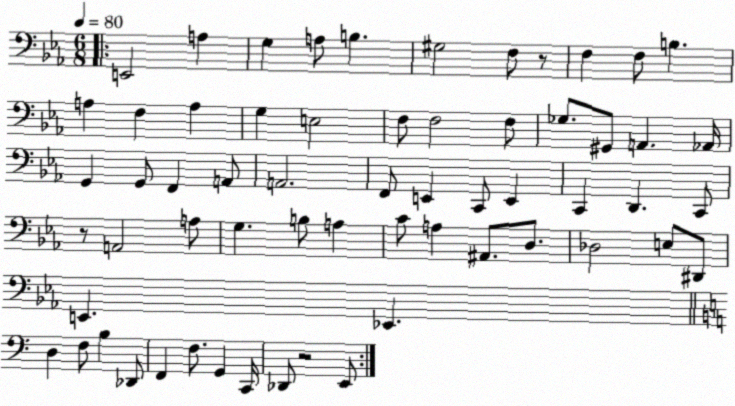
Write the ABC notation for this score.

X:1
T:
M:6/8
L:1/8
Q:1/4=80
K:Eb clef=bass
|: =E,,4 =A,2 | G,2 =A, =B,3 | ^G,4 F, z | F,2 F, =B,3 |
=A,2 F,2 =A,2 | G,2 =E,4 | F, F,4 F, | _G,3/2 ^G,, =A,,3 _A,,/2 |
G,,2 G,, F,,2 =A,, | =A,,6 | F,, =E,,2 C,, =E,,2 | C,,2 D,,3 C,, |
z =A,,4 =A, | G,3 =B, =A,2 | C =A,2 ^A,,3/2 D,3/2 | _D,4 =E, ^D,, |
=E,,3 _E,,3 ||
K:Am clef=bass
D,2 F, B,2 _D,, | F,,2 F,3/2 G,,2 C,,/2 | _D,, z4 E,, :|